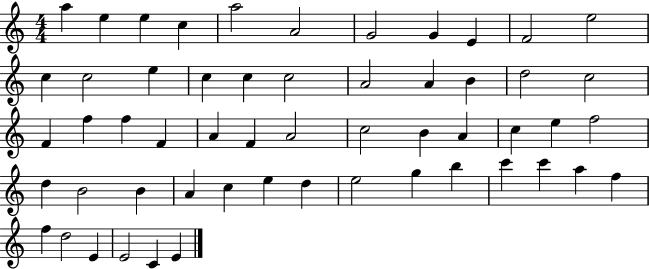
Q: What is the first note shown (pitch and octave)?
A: A5